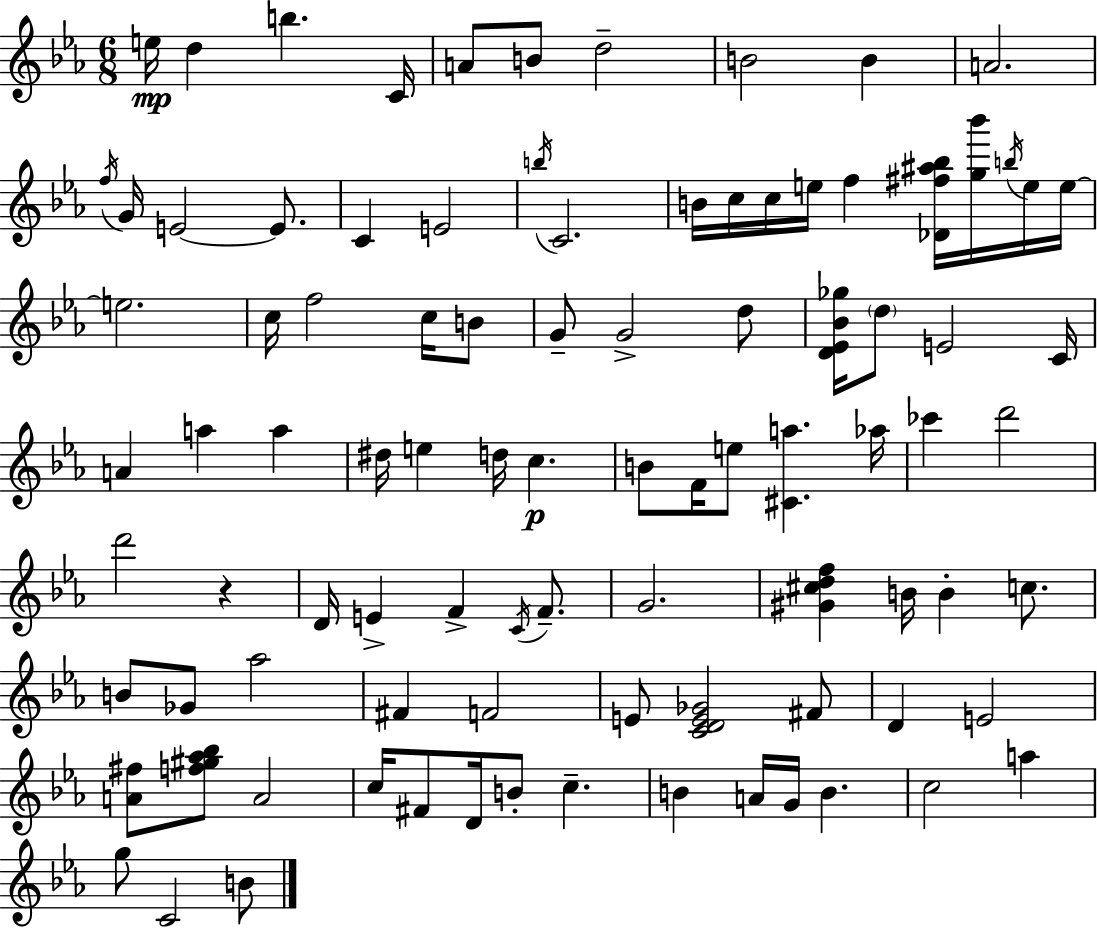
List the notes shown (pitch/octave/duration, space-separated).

E5/s D5/q B5/q. C4/s A4/e B4/e D5/h B4/h B4/q A4/h. {F5/s} G4/s E4/h E4/e. C4/q E4/h {B5/s} C4/h. B4/s C5/s C5/s E5/s F5/q [Db4,F#5,A#5,Bb5]/s [G5,Bb6]/s {B5/s} E5/s E5/s E5/h. C5/s F5/h C5/s B4/e G4/e G4/h D5/e [D4,Eb4,Bb4,Gb5]/s D5/e E4/h C4/s A4/q A5/q A5/q D#5/s E5/q D5/s C5/q. B4/e F4/s E5/e [C#4,A5]/q. Ab5/s Cb6/q D6/h D6/h R/q D4/s E4/q F4/q {C4/s} F4/e. G4/h. [G#4,C#5,D5,F5]/q B4/s B4/q C5/e. B4/e Gb4/e Ab5/h F#4/q F4/h E4/e [C4,D4,E4,Gb4]/h F#4/e D4/q E4/h [A4,F#5]/e [F5,G#5,Ab5,Bb5]/e A4/h C5/s F#4/e D4/s B4/e C5/q. B4/q A4/s G4/s B4/q. C5/h A5/q G5/e C4/h B4/e